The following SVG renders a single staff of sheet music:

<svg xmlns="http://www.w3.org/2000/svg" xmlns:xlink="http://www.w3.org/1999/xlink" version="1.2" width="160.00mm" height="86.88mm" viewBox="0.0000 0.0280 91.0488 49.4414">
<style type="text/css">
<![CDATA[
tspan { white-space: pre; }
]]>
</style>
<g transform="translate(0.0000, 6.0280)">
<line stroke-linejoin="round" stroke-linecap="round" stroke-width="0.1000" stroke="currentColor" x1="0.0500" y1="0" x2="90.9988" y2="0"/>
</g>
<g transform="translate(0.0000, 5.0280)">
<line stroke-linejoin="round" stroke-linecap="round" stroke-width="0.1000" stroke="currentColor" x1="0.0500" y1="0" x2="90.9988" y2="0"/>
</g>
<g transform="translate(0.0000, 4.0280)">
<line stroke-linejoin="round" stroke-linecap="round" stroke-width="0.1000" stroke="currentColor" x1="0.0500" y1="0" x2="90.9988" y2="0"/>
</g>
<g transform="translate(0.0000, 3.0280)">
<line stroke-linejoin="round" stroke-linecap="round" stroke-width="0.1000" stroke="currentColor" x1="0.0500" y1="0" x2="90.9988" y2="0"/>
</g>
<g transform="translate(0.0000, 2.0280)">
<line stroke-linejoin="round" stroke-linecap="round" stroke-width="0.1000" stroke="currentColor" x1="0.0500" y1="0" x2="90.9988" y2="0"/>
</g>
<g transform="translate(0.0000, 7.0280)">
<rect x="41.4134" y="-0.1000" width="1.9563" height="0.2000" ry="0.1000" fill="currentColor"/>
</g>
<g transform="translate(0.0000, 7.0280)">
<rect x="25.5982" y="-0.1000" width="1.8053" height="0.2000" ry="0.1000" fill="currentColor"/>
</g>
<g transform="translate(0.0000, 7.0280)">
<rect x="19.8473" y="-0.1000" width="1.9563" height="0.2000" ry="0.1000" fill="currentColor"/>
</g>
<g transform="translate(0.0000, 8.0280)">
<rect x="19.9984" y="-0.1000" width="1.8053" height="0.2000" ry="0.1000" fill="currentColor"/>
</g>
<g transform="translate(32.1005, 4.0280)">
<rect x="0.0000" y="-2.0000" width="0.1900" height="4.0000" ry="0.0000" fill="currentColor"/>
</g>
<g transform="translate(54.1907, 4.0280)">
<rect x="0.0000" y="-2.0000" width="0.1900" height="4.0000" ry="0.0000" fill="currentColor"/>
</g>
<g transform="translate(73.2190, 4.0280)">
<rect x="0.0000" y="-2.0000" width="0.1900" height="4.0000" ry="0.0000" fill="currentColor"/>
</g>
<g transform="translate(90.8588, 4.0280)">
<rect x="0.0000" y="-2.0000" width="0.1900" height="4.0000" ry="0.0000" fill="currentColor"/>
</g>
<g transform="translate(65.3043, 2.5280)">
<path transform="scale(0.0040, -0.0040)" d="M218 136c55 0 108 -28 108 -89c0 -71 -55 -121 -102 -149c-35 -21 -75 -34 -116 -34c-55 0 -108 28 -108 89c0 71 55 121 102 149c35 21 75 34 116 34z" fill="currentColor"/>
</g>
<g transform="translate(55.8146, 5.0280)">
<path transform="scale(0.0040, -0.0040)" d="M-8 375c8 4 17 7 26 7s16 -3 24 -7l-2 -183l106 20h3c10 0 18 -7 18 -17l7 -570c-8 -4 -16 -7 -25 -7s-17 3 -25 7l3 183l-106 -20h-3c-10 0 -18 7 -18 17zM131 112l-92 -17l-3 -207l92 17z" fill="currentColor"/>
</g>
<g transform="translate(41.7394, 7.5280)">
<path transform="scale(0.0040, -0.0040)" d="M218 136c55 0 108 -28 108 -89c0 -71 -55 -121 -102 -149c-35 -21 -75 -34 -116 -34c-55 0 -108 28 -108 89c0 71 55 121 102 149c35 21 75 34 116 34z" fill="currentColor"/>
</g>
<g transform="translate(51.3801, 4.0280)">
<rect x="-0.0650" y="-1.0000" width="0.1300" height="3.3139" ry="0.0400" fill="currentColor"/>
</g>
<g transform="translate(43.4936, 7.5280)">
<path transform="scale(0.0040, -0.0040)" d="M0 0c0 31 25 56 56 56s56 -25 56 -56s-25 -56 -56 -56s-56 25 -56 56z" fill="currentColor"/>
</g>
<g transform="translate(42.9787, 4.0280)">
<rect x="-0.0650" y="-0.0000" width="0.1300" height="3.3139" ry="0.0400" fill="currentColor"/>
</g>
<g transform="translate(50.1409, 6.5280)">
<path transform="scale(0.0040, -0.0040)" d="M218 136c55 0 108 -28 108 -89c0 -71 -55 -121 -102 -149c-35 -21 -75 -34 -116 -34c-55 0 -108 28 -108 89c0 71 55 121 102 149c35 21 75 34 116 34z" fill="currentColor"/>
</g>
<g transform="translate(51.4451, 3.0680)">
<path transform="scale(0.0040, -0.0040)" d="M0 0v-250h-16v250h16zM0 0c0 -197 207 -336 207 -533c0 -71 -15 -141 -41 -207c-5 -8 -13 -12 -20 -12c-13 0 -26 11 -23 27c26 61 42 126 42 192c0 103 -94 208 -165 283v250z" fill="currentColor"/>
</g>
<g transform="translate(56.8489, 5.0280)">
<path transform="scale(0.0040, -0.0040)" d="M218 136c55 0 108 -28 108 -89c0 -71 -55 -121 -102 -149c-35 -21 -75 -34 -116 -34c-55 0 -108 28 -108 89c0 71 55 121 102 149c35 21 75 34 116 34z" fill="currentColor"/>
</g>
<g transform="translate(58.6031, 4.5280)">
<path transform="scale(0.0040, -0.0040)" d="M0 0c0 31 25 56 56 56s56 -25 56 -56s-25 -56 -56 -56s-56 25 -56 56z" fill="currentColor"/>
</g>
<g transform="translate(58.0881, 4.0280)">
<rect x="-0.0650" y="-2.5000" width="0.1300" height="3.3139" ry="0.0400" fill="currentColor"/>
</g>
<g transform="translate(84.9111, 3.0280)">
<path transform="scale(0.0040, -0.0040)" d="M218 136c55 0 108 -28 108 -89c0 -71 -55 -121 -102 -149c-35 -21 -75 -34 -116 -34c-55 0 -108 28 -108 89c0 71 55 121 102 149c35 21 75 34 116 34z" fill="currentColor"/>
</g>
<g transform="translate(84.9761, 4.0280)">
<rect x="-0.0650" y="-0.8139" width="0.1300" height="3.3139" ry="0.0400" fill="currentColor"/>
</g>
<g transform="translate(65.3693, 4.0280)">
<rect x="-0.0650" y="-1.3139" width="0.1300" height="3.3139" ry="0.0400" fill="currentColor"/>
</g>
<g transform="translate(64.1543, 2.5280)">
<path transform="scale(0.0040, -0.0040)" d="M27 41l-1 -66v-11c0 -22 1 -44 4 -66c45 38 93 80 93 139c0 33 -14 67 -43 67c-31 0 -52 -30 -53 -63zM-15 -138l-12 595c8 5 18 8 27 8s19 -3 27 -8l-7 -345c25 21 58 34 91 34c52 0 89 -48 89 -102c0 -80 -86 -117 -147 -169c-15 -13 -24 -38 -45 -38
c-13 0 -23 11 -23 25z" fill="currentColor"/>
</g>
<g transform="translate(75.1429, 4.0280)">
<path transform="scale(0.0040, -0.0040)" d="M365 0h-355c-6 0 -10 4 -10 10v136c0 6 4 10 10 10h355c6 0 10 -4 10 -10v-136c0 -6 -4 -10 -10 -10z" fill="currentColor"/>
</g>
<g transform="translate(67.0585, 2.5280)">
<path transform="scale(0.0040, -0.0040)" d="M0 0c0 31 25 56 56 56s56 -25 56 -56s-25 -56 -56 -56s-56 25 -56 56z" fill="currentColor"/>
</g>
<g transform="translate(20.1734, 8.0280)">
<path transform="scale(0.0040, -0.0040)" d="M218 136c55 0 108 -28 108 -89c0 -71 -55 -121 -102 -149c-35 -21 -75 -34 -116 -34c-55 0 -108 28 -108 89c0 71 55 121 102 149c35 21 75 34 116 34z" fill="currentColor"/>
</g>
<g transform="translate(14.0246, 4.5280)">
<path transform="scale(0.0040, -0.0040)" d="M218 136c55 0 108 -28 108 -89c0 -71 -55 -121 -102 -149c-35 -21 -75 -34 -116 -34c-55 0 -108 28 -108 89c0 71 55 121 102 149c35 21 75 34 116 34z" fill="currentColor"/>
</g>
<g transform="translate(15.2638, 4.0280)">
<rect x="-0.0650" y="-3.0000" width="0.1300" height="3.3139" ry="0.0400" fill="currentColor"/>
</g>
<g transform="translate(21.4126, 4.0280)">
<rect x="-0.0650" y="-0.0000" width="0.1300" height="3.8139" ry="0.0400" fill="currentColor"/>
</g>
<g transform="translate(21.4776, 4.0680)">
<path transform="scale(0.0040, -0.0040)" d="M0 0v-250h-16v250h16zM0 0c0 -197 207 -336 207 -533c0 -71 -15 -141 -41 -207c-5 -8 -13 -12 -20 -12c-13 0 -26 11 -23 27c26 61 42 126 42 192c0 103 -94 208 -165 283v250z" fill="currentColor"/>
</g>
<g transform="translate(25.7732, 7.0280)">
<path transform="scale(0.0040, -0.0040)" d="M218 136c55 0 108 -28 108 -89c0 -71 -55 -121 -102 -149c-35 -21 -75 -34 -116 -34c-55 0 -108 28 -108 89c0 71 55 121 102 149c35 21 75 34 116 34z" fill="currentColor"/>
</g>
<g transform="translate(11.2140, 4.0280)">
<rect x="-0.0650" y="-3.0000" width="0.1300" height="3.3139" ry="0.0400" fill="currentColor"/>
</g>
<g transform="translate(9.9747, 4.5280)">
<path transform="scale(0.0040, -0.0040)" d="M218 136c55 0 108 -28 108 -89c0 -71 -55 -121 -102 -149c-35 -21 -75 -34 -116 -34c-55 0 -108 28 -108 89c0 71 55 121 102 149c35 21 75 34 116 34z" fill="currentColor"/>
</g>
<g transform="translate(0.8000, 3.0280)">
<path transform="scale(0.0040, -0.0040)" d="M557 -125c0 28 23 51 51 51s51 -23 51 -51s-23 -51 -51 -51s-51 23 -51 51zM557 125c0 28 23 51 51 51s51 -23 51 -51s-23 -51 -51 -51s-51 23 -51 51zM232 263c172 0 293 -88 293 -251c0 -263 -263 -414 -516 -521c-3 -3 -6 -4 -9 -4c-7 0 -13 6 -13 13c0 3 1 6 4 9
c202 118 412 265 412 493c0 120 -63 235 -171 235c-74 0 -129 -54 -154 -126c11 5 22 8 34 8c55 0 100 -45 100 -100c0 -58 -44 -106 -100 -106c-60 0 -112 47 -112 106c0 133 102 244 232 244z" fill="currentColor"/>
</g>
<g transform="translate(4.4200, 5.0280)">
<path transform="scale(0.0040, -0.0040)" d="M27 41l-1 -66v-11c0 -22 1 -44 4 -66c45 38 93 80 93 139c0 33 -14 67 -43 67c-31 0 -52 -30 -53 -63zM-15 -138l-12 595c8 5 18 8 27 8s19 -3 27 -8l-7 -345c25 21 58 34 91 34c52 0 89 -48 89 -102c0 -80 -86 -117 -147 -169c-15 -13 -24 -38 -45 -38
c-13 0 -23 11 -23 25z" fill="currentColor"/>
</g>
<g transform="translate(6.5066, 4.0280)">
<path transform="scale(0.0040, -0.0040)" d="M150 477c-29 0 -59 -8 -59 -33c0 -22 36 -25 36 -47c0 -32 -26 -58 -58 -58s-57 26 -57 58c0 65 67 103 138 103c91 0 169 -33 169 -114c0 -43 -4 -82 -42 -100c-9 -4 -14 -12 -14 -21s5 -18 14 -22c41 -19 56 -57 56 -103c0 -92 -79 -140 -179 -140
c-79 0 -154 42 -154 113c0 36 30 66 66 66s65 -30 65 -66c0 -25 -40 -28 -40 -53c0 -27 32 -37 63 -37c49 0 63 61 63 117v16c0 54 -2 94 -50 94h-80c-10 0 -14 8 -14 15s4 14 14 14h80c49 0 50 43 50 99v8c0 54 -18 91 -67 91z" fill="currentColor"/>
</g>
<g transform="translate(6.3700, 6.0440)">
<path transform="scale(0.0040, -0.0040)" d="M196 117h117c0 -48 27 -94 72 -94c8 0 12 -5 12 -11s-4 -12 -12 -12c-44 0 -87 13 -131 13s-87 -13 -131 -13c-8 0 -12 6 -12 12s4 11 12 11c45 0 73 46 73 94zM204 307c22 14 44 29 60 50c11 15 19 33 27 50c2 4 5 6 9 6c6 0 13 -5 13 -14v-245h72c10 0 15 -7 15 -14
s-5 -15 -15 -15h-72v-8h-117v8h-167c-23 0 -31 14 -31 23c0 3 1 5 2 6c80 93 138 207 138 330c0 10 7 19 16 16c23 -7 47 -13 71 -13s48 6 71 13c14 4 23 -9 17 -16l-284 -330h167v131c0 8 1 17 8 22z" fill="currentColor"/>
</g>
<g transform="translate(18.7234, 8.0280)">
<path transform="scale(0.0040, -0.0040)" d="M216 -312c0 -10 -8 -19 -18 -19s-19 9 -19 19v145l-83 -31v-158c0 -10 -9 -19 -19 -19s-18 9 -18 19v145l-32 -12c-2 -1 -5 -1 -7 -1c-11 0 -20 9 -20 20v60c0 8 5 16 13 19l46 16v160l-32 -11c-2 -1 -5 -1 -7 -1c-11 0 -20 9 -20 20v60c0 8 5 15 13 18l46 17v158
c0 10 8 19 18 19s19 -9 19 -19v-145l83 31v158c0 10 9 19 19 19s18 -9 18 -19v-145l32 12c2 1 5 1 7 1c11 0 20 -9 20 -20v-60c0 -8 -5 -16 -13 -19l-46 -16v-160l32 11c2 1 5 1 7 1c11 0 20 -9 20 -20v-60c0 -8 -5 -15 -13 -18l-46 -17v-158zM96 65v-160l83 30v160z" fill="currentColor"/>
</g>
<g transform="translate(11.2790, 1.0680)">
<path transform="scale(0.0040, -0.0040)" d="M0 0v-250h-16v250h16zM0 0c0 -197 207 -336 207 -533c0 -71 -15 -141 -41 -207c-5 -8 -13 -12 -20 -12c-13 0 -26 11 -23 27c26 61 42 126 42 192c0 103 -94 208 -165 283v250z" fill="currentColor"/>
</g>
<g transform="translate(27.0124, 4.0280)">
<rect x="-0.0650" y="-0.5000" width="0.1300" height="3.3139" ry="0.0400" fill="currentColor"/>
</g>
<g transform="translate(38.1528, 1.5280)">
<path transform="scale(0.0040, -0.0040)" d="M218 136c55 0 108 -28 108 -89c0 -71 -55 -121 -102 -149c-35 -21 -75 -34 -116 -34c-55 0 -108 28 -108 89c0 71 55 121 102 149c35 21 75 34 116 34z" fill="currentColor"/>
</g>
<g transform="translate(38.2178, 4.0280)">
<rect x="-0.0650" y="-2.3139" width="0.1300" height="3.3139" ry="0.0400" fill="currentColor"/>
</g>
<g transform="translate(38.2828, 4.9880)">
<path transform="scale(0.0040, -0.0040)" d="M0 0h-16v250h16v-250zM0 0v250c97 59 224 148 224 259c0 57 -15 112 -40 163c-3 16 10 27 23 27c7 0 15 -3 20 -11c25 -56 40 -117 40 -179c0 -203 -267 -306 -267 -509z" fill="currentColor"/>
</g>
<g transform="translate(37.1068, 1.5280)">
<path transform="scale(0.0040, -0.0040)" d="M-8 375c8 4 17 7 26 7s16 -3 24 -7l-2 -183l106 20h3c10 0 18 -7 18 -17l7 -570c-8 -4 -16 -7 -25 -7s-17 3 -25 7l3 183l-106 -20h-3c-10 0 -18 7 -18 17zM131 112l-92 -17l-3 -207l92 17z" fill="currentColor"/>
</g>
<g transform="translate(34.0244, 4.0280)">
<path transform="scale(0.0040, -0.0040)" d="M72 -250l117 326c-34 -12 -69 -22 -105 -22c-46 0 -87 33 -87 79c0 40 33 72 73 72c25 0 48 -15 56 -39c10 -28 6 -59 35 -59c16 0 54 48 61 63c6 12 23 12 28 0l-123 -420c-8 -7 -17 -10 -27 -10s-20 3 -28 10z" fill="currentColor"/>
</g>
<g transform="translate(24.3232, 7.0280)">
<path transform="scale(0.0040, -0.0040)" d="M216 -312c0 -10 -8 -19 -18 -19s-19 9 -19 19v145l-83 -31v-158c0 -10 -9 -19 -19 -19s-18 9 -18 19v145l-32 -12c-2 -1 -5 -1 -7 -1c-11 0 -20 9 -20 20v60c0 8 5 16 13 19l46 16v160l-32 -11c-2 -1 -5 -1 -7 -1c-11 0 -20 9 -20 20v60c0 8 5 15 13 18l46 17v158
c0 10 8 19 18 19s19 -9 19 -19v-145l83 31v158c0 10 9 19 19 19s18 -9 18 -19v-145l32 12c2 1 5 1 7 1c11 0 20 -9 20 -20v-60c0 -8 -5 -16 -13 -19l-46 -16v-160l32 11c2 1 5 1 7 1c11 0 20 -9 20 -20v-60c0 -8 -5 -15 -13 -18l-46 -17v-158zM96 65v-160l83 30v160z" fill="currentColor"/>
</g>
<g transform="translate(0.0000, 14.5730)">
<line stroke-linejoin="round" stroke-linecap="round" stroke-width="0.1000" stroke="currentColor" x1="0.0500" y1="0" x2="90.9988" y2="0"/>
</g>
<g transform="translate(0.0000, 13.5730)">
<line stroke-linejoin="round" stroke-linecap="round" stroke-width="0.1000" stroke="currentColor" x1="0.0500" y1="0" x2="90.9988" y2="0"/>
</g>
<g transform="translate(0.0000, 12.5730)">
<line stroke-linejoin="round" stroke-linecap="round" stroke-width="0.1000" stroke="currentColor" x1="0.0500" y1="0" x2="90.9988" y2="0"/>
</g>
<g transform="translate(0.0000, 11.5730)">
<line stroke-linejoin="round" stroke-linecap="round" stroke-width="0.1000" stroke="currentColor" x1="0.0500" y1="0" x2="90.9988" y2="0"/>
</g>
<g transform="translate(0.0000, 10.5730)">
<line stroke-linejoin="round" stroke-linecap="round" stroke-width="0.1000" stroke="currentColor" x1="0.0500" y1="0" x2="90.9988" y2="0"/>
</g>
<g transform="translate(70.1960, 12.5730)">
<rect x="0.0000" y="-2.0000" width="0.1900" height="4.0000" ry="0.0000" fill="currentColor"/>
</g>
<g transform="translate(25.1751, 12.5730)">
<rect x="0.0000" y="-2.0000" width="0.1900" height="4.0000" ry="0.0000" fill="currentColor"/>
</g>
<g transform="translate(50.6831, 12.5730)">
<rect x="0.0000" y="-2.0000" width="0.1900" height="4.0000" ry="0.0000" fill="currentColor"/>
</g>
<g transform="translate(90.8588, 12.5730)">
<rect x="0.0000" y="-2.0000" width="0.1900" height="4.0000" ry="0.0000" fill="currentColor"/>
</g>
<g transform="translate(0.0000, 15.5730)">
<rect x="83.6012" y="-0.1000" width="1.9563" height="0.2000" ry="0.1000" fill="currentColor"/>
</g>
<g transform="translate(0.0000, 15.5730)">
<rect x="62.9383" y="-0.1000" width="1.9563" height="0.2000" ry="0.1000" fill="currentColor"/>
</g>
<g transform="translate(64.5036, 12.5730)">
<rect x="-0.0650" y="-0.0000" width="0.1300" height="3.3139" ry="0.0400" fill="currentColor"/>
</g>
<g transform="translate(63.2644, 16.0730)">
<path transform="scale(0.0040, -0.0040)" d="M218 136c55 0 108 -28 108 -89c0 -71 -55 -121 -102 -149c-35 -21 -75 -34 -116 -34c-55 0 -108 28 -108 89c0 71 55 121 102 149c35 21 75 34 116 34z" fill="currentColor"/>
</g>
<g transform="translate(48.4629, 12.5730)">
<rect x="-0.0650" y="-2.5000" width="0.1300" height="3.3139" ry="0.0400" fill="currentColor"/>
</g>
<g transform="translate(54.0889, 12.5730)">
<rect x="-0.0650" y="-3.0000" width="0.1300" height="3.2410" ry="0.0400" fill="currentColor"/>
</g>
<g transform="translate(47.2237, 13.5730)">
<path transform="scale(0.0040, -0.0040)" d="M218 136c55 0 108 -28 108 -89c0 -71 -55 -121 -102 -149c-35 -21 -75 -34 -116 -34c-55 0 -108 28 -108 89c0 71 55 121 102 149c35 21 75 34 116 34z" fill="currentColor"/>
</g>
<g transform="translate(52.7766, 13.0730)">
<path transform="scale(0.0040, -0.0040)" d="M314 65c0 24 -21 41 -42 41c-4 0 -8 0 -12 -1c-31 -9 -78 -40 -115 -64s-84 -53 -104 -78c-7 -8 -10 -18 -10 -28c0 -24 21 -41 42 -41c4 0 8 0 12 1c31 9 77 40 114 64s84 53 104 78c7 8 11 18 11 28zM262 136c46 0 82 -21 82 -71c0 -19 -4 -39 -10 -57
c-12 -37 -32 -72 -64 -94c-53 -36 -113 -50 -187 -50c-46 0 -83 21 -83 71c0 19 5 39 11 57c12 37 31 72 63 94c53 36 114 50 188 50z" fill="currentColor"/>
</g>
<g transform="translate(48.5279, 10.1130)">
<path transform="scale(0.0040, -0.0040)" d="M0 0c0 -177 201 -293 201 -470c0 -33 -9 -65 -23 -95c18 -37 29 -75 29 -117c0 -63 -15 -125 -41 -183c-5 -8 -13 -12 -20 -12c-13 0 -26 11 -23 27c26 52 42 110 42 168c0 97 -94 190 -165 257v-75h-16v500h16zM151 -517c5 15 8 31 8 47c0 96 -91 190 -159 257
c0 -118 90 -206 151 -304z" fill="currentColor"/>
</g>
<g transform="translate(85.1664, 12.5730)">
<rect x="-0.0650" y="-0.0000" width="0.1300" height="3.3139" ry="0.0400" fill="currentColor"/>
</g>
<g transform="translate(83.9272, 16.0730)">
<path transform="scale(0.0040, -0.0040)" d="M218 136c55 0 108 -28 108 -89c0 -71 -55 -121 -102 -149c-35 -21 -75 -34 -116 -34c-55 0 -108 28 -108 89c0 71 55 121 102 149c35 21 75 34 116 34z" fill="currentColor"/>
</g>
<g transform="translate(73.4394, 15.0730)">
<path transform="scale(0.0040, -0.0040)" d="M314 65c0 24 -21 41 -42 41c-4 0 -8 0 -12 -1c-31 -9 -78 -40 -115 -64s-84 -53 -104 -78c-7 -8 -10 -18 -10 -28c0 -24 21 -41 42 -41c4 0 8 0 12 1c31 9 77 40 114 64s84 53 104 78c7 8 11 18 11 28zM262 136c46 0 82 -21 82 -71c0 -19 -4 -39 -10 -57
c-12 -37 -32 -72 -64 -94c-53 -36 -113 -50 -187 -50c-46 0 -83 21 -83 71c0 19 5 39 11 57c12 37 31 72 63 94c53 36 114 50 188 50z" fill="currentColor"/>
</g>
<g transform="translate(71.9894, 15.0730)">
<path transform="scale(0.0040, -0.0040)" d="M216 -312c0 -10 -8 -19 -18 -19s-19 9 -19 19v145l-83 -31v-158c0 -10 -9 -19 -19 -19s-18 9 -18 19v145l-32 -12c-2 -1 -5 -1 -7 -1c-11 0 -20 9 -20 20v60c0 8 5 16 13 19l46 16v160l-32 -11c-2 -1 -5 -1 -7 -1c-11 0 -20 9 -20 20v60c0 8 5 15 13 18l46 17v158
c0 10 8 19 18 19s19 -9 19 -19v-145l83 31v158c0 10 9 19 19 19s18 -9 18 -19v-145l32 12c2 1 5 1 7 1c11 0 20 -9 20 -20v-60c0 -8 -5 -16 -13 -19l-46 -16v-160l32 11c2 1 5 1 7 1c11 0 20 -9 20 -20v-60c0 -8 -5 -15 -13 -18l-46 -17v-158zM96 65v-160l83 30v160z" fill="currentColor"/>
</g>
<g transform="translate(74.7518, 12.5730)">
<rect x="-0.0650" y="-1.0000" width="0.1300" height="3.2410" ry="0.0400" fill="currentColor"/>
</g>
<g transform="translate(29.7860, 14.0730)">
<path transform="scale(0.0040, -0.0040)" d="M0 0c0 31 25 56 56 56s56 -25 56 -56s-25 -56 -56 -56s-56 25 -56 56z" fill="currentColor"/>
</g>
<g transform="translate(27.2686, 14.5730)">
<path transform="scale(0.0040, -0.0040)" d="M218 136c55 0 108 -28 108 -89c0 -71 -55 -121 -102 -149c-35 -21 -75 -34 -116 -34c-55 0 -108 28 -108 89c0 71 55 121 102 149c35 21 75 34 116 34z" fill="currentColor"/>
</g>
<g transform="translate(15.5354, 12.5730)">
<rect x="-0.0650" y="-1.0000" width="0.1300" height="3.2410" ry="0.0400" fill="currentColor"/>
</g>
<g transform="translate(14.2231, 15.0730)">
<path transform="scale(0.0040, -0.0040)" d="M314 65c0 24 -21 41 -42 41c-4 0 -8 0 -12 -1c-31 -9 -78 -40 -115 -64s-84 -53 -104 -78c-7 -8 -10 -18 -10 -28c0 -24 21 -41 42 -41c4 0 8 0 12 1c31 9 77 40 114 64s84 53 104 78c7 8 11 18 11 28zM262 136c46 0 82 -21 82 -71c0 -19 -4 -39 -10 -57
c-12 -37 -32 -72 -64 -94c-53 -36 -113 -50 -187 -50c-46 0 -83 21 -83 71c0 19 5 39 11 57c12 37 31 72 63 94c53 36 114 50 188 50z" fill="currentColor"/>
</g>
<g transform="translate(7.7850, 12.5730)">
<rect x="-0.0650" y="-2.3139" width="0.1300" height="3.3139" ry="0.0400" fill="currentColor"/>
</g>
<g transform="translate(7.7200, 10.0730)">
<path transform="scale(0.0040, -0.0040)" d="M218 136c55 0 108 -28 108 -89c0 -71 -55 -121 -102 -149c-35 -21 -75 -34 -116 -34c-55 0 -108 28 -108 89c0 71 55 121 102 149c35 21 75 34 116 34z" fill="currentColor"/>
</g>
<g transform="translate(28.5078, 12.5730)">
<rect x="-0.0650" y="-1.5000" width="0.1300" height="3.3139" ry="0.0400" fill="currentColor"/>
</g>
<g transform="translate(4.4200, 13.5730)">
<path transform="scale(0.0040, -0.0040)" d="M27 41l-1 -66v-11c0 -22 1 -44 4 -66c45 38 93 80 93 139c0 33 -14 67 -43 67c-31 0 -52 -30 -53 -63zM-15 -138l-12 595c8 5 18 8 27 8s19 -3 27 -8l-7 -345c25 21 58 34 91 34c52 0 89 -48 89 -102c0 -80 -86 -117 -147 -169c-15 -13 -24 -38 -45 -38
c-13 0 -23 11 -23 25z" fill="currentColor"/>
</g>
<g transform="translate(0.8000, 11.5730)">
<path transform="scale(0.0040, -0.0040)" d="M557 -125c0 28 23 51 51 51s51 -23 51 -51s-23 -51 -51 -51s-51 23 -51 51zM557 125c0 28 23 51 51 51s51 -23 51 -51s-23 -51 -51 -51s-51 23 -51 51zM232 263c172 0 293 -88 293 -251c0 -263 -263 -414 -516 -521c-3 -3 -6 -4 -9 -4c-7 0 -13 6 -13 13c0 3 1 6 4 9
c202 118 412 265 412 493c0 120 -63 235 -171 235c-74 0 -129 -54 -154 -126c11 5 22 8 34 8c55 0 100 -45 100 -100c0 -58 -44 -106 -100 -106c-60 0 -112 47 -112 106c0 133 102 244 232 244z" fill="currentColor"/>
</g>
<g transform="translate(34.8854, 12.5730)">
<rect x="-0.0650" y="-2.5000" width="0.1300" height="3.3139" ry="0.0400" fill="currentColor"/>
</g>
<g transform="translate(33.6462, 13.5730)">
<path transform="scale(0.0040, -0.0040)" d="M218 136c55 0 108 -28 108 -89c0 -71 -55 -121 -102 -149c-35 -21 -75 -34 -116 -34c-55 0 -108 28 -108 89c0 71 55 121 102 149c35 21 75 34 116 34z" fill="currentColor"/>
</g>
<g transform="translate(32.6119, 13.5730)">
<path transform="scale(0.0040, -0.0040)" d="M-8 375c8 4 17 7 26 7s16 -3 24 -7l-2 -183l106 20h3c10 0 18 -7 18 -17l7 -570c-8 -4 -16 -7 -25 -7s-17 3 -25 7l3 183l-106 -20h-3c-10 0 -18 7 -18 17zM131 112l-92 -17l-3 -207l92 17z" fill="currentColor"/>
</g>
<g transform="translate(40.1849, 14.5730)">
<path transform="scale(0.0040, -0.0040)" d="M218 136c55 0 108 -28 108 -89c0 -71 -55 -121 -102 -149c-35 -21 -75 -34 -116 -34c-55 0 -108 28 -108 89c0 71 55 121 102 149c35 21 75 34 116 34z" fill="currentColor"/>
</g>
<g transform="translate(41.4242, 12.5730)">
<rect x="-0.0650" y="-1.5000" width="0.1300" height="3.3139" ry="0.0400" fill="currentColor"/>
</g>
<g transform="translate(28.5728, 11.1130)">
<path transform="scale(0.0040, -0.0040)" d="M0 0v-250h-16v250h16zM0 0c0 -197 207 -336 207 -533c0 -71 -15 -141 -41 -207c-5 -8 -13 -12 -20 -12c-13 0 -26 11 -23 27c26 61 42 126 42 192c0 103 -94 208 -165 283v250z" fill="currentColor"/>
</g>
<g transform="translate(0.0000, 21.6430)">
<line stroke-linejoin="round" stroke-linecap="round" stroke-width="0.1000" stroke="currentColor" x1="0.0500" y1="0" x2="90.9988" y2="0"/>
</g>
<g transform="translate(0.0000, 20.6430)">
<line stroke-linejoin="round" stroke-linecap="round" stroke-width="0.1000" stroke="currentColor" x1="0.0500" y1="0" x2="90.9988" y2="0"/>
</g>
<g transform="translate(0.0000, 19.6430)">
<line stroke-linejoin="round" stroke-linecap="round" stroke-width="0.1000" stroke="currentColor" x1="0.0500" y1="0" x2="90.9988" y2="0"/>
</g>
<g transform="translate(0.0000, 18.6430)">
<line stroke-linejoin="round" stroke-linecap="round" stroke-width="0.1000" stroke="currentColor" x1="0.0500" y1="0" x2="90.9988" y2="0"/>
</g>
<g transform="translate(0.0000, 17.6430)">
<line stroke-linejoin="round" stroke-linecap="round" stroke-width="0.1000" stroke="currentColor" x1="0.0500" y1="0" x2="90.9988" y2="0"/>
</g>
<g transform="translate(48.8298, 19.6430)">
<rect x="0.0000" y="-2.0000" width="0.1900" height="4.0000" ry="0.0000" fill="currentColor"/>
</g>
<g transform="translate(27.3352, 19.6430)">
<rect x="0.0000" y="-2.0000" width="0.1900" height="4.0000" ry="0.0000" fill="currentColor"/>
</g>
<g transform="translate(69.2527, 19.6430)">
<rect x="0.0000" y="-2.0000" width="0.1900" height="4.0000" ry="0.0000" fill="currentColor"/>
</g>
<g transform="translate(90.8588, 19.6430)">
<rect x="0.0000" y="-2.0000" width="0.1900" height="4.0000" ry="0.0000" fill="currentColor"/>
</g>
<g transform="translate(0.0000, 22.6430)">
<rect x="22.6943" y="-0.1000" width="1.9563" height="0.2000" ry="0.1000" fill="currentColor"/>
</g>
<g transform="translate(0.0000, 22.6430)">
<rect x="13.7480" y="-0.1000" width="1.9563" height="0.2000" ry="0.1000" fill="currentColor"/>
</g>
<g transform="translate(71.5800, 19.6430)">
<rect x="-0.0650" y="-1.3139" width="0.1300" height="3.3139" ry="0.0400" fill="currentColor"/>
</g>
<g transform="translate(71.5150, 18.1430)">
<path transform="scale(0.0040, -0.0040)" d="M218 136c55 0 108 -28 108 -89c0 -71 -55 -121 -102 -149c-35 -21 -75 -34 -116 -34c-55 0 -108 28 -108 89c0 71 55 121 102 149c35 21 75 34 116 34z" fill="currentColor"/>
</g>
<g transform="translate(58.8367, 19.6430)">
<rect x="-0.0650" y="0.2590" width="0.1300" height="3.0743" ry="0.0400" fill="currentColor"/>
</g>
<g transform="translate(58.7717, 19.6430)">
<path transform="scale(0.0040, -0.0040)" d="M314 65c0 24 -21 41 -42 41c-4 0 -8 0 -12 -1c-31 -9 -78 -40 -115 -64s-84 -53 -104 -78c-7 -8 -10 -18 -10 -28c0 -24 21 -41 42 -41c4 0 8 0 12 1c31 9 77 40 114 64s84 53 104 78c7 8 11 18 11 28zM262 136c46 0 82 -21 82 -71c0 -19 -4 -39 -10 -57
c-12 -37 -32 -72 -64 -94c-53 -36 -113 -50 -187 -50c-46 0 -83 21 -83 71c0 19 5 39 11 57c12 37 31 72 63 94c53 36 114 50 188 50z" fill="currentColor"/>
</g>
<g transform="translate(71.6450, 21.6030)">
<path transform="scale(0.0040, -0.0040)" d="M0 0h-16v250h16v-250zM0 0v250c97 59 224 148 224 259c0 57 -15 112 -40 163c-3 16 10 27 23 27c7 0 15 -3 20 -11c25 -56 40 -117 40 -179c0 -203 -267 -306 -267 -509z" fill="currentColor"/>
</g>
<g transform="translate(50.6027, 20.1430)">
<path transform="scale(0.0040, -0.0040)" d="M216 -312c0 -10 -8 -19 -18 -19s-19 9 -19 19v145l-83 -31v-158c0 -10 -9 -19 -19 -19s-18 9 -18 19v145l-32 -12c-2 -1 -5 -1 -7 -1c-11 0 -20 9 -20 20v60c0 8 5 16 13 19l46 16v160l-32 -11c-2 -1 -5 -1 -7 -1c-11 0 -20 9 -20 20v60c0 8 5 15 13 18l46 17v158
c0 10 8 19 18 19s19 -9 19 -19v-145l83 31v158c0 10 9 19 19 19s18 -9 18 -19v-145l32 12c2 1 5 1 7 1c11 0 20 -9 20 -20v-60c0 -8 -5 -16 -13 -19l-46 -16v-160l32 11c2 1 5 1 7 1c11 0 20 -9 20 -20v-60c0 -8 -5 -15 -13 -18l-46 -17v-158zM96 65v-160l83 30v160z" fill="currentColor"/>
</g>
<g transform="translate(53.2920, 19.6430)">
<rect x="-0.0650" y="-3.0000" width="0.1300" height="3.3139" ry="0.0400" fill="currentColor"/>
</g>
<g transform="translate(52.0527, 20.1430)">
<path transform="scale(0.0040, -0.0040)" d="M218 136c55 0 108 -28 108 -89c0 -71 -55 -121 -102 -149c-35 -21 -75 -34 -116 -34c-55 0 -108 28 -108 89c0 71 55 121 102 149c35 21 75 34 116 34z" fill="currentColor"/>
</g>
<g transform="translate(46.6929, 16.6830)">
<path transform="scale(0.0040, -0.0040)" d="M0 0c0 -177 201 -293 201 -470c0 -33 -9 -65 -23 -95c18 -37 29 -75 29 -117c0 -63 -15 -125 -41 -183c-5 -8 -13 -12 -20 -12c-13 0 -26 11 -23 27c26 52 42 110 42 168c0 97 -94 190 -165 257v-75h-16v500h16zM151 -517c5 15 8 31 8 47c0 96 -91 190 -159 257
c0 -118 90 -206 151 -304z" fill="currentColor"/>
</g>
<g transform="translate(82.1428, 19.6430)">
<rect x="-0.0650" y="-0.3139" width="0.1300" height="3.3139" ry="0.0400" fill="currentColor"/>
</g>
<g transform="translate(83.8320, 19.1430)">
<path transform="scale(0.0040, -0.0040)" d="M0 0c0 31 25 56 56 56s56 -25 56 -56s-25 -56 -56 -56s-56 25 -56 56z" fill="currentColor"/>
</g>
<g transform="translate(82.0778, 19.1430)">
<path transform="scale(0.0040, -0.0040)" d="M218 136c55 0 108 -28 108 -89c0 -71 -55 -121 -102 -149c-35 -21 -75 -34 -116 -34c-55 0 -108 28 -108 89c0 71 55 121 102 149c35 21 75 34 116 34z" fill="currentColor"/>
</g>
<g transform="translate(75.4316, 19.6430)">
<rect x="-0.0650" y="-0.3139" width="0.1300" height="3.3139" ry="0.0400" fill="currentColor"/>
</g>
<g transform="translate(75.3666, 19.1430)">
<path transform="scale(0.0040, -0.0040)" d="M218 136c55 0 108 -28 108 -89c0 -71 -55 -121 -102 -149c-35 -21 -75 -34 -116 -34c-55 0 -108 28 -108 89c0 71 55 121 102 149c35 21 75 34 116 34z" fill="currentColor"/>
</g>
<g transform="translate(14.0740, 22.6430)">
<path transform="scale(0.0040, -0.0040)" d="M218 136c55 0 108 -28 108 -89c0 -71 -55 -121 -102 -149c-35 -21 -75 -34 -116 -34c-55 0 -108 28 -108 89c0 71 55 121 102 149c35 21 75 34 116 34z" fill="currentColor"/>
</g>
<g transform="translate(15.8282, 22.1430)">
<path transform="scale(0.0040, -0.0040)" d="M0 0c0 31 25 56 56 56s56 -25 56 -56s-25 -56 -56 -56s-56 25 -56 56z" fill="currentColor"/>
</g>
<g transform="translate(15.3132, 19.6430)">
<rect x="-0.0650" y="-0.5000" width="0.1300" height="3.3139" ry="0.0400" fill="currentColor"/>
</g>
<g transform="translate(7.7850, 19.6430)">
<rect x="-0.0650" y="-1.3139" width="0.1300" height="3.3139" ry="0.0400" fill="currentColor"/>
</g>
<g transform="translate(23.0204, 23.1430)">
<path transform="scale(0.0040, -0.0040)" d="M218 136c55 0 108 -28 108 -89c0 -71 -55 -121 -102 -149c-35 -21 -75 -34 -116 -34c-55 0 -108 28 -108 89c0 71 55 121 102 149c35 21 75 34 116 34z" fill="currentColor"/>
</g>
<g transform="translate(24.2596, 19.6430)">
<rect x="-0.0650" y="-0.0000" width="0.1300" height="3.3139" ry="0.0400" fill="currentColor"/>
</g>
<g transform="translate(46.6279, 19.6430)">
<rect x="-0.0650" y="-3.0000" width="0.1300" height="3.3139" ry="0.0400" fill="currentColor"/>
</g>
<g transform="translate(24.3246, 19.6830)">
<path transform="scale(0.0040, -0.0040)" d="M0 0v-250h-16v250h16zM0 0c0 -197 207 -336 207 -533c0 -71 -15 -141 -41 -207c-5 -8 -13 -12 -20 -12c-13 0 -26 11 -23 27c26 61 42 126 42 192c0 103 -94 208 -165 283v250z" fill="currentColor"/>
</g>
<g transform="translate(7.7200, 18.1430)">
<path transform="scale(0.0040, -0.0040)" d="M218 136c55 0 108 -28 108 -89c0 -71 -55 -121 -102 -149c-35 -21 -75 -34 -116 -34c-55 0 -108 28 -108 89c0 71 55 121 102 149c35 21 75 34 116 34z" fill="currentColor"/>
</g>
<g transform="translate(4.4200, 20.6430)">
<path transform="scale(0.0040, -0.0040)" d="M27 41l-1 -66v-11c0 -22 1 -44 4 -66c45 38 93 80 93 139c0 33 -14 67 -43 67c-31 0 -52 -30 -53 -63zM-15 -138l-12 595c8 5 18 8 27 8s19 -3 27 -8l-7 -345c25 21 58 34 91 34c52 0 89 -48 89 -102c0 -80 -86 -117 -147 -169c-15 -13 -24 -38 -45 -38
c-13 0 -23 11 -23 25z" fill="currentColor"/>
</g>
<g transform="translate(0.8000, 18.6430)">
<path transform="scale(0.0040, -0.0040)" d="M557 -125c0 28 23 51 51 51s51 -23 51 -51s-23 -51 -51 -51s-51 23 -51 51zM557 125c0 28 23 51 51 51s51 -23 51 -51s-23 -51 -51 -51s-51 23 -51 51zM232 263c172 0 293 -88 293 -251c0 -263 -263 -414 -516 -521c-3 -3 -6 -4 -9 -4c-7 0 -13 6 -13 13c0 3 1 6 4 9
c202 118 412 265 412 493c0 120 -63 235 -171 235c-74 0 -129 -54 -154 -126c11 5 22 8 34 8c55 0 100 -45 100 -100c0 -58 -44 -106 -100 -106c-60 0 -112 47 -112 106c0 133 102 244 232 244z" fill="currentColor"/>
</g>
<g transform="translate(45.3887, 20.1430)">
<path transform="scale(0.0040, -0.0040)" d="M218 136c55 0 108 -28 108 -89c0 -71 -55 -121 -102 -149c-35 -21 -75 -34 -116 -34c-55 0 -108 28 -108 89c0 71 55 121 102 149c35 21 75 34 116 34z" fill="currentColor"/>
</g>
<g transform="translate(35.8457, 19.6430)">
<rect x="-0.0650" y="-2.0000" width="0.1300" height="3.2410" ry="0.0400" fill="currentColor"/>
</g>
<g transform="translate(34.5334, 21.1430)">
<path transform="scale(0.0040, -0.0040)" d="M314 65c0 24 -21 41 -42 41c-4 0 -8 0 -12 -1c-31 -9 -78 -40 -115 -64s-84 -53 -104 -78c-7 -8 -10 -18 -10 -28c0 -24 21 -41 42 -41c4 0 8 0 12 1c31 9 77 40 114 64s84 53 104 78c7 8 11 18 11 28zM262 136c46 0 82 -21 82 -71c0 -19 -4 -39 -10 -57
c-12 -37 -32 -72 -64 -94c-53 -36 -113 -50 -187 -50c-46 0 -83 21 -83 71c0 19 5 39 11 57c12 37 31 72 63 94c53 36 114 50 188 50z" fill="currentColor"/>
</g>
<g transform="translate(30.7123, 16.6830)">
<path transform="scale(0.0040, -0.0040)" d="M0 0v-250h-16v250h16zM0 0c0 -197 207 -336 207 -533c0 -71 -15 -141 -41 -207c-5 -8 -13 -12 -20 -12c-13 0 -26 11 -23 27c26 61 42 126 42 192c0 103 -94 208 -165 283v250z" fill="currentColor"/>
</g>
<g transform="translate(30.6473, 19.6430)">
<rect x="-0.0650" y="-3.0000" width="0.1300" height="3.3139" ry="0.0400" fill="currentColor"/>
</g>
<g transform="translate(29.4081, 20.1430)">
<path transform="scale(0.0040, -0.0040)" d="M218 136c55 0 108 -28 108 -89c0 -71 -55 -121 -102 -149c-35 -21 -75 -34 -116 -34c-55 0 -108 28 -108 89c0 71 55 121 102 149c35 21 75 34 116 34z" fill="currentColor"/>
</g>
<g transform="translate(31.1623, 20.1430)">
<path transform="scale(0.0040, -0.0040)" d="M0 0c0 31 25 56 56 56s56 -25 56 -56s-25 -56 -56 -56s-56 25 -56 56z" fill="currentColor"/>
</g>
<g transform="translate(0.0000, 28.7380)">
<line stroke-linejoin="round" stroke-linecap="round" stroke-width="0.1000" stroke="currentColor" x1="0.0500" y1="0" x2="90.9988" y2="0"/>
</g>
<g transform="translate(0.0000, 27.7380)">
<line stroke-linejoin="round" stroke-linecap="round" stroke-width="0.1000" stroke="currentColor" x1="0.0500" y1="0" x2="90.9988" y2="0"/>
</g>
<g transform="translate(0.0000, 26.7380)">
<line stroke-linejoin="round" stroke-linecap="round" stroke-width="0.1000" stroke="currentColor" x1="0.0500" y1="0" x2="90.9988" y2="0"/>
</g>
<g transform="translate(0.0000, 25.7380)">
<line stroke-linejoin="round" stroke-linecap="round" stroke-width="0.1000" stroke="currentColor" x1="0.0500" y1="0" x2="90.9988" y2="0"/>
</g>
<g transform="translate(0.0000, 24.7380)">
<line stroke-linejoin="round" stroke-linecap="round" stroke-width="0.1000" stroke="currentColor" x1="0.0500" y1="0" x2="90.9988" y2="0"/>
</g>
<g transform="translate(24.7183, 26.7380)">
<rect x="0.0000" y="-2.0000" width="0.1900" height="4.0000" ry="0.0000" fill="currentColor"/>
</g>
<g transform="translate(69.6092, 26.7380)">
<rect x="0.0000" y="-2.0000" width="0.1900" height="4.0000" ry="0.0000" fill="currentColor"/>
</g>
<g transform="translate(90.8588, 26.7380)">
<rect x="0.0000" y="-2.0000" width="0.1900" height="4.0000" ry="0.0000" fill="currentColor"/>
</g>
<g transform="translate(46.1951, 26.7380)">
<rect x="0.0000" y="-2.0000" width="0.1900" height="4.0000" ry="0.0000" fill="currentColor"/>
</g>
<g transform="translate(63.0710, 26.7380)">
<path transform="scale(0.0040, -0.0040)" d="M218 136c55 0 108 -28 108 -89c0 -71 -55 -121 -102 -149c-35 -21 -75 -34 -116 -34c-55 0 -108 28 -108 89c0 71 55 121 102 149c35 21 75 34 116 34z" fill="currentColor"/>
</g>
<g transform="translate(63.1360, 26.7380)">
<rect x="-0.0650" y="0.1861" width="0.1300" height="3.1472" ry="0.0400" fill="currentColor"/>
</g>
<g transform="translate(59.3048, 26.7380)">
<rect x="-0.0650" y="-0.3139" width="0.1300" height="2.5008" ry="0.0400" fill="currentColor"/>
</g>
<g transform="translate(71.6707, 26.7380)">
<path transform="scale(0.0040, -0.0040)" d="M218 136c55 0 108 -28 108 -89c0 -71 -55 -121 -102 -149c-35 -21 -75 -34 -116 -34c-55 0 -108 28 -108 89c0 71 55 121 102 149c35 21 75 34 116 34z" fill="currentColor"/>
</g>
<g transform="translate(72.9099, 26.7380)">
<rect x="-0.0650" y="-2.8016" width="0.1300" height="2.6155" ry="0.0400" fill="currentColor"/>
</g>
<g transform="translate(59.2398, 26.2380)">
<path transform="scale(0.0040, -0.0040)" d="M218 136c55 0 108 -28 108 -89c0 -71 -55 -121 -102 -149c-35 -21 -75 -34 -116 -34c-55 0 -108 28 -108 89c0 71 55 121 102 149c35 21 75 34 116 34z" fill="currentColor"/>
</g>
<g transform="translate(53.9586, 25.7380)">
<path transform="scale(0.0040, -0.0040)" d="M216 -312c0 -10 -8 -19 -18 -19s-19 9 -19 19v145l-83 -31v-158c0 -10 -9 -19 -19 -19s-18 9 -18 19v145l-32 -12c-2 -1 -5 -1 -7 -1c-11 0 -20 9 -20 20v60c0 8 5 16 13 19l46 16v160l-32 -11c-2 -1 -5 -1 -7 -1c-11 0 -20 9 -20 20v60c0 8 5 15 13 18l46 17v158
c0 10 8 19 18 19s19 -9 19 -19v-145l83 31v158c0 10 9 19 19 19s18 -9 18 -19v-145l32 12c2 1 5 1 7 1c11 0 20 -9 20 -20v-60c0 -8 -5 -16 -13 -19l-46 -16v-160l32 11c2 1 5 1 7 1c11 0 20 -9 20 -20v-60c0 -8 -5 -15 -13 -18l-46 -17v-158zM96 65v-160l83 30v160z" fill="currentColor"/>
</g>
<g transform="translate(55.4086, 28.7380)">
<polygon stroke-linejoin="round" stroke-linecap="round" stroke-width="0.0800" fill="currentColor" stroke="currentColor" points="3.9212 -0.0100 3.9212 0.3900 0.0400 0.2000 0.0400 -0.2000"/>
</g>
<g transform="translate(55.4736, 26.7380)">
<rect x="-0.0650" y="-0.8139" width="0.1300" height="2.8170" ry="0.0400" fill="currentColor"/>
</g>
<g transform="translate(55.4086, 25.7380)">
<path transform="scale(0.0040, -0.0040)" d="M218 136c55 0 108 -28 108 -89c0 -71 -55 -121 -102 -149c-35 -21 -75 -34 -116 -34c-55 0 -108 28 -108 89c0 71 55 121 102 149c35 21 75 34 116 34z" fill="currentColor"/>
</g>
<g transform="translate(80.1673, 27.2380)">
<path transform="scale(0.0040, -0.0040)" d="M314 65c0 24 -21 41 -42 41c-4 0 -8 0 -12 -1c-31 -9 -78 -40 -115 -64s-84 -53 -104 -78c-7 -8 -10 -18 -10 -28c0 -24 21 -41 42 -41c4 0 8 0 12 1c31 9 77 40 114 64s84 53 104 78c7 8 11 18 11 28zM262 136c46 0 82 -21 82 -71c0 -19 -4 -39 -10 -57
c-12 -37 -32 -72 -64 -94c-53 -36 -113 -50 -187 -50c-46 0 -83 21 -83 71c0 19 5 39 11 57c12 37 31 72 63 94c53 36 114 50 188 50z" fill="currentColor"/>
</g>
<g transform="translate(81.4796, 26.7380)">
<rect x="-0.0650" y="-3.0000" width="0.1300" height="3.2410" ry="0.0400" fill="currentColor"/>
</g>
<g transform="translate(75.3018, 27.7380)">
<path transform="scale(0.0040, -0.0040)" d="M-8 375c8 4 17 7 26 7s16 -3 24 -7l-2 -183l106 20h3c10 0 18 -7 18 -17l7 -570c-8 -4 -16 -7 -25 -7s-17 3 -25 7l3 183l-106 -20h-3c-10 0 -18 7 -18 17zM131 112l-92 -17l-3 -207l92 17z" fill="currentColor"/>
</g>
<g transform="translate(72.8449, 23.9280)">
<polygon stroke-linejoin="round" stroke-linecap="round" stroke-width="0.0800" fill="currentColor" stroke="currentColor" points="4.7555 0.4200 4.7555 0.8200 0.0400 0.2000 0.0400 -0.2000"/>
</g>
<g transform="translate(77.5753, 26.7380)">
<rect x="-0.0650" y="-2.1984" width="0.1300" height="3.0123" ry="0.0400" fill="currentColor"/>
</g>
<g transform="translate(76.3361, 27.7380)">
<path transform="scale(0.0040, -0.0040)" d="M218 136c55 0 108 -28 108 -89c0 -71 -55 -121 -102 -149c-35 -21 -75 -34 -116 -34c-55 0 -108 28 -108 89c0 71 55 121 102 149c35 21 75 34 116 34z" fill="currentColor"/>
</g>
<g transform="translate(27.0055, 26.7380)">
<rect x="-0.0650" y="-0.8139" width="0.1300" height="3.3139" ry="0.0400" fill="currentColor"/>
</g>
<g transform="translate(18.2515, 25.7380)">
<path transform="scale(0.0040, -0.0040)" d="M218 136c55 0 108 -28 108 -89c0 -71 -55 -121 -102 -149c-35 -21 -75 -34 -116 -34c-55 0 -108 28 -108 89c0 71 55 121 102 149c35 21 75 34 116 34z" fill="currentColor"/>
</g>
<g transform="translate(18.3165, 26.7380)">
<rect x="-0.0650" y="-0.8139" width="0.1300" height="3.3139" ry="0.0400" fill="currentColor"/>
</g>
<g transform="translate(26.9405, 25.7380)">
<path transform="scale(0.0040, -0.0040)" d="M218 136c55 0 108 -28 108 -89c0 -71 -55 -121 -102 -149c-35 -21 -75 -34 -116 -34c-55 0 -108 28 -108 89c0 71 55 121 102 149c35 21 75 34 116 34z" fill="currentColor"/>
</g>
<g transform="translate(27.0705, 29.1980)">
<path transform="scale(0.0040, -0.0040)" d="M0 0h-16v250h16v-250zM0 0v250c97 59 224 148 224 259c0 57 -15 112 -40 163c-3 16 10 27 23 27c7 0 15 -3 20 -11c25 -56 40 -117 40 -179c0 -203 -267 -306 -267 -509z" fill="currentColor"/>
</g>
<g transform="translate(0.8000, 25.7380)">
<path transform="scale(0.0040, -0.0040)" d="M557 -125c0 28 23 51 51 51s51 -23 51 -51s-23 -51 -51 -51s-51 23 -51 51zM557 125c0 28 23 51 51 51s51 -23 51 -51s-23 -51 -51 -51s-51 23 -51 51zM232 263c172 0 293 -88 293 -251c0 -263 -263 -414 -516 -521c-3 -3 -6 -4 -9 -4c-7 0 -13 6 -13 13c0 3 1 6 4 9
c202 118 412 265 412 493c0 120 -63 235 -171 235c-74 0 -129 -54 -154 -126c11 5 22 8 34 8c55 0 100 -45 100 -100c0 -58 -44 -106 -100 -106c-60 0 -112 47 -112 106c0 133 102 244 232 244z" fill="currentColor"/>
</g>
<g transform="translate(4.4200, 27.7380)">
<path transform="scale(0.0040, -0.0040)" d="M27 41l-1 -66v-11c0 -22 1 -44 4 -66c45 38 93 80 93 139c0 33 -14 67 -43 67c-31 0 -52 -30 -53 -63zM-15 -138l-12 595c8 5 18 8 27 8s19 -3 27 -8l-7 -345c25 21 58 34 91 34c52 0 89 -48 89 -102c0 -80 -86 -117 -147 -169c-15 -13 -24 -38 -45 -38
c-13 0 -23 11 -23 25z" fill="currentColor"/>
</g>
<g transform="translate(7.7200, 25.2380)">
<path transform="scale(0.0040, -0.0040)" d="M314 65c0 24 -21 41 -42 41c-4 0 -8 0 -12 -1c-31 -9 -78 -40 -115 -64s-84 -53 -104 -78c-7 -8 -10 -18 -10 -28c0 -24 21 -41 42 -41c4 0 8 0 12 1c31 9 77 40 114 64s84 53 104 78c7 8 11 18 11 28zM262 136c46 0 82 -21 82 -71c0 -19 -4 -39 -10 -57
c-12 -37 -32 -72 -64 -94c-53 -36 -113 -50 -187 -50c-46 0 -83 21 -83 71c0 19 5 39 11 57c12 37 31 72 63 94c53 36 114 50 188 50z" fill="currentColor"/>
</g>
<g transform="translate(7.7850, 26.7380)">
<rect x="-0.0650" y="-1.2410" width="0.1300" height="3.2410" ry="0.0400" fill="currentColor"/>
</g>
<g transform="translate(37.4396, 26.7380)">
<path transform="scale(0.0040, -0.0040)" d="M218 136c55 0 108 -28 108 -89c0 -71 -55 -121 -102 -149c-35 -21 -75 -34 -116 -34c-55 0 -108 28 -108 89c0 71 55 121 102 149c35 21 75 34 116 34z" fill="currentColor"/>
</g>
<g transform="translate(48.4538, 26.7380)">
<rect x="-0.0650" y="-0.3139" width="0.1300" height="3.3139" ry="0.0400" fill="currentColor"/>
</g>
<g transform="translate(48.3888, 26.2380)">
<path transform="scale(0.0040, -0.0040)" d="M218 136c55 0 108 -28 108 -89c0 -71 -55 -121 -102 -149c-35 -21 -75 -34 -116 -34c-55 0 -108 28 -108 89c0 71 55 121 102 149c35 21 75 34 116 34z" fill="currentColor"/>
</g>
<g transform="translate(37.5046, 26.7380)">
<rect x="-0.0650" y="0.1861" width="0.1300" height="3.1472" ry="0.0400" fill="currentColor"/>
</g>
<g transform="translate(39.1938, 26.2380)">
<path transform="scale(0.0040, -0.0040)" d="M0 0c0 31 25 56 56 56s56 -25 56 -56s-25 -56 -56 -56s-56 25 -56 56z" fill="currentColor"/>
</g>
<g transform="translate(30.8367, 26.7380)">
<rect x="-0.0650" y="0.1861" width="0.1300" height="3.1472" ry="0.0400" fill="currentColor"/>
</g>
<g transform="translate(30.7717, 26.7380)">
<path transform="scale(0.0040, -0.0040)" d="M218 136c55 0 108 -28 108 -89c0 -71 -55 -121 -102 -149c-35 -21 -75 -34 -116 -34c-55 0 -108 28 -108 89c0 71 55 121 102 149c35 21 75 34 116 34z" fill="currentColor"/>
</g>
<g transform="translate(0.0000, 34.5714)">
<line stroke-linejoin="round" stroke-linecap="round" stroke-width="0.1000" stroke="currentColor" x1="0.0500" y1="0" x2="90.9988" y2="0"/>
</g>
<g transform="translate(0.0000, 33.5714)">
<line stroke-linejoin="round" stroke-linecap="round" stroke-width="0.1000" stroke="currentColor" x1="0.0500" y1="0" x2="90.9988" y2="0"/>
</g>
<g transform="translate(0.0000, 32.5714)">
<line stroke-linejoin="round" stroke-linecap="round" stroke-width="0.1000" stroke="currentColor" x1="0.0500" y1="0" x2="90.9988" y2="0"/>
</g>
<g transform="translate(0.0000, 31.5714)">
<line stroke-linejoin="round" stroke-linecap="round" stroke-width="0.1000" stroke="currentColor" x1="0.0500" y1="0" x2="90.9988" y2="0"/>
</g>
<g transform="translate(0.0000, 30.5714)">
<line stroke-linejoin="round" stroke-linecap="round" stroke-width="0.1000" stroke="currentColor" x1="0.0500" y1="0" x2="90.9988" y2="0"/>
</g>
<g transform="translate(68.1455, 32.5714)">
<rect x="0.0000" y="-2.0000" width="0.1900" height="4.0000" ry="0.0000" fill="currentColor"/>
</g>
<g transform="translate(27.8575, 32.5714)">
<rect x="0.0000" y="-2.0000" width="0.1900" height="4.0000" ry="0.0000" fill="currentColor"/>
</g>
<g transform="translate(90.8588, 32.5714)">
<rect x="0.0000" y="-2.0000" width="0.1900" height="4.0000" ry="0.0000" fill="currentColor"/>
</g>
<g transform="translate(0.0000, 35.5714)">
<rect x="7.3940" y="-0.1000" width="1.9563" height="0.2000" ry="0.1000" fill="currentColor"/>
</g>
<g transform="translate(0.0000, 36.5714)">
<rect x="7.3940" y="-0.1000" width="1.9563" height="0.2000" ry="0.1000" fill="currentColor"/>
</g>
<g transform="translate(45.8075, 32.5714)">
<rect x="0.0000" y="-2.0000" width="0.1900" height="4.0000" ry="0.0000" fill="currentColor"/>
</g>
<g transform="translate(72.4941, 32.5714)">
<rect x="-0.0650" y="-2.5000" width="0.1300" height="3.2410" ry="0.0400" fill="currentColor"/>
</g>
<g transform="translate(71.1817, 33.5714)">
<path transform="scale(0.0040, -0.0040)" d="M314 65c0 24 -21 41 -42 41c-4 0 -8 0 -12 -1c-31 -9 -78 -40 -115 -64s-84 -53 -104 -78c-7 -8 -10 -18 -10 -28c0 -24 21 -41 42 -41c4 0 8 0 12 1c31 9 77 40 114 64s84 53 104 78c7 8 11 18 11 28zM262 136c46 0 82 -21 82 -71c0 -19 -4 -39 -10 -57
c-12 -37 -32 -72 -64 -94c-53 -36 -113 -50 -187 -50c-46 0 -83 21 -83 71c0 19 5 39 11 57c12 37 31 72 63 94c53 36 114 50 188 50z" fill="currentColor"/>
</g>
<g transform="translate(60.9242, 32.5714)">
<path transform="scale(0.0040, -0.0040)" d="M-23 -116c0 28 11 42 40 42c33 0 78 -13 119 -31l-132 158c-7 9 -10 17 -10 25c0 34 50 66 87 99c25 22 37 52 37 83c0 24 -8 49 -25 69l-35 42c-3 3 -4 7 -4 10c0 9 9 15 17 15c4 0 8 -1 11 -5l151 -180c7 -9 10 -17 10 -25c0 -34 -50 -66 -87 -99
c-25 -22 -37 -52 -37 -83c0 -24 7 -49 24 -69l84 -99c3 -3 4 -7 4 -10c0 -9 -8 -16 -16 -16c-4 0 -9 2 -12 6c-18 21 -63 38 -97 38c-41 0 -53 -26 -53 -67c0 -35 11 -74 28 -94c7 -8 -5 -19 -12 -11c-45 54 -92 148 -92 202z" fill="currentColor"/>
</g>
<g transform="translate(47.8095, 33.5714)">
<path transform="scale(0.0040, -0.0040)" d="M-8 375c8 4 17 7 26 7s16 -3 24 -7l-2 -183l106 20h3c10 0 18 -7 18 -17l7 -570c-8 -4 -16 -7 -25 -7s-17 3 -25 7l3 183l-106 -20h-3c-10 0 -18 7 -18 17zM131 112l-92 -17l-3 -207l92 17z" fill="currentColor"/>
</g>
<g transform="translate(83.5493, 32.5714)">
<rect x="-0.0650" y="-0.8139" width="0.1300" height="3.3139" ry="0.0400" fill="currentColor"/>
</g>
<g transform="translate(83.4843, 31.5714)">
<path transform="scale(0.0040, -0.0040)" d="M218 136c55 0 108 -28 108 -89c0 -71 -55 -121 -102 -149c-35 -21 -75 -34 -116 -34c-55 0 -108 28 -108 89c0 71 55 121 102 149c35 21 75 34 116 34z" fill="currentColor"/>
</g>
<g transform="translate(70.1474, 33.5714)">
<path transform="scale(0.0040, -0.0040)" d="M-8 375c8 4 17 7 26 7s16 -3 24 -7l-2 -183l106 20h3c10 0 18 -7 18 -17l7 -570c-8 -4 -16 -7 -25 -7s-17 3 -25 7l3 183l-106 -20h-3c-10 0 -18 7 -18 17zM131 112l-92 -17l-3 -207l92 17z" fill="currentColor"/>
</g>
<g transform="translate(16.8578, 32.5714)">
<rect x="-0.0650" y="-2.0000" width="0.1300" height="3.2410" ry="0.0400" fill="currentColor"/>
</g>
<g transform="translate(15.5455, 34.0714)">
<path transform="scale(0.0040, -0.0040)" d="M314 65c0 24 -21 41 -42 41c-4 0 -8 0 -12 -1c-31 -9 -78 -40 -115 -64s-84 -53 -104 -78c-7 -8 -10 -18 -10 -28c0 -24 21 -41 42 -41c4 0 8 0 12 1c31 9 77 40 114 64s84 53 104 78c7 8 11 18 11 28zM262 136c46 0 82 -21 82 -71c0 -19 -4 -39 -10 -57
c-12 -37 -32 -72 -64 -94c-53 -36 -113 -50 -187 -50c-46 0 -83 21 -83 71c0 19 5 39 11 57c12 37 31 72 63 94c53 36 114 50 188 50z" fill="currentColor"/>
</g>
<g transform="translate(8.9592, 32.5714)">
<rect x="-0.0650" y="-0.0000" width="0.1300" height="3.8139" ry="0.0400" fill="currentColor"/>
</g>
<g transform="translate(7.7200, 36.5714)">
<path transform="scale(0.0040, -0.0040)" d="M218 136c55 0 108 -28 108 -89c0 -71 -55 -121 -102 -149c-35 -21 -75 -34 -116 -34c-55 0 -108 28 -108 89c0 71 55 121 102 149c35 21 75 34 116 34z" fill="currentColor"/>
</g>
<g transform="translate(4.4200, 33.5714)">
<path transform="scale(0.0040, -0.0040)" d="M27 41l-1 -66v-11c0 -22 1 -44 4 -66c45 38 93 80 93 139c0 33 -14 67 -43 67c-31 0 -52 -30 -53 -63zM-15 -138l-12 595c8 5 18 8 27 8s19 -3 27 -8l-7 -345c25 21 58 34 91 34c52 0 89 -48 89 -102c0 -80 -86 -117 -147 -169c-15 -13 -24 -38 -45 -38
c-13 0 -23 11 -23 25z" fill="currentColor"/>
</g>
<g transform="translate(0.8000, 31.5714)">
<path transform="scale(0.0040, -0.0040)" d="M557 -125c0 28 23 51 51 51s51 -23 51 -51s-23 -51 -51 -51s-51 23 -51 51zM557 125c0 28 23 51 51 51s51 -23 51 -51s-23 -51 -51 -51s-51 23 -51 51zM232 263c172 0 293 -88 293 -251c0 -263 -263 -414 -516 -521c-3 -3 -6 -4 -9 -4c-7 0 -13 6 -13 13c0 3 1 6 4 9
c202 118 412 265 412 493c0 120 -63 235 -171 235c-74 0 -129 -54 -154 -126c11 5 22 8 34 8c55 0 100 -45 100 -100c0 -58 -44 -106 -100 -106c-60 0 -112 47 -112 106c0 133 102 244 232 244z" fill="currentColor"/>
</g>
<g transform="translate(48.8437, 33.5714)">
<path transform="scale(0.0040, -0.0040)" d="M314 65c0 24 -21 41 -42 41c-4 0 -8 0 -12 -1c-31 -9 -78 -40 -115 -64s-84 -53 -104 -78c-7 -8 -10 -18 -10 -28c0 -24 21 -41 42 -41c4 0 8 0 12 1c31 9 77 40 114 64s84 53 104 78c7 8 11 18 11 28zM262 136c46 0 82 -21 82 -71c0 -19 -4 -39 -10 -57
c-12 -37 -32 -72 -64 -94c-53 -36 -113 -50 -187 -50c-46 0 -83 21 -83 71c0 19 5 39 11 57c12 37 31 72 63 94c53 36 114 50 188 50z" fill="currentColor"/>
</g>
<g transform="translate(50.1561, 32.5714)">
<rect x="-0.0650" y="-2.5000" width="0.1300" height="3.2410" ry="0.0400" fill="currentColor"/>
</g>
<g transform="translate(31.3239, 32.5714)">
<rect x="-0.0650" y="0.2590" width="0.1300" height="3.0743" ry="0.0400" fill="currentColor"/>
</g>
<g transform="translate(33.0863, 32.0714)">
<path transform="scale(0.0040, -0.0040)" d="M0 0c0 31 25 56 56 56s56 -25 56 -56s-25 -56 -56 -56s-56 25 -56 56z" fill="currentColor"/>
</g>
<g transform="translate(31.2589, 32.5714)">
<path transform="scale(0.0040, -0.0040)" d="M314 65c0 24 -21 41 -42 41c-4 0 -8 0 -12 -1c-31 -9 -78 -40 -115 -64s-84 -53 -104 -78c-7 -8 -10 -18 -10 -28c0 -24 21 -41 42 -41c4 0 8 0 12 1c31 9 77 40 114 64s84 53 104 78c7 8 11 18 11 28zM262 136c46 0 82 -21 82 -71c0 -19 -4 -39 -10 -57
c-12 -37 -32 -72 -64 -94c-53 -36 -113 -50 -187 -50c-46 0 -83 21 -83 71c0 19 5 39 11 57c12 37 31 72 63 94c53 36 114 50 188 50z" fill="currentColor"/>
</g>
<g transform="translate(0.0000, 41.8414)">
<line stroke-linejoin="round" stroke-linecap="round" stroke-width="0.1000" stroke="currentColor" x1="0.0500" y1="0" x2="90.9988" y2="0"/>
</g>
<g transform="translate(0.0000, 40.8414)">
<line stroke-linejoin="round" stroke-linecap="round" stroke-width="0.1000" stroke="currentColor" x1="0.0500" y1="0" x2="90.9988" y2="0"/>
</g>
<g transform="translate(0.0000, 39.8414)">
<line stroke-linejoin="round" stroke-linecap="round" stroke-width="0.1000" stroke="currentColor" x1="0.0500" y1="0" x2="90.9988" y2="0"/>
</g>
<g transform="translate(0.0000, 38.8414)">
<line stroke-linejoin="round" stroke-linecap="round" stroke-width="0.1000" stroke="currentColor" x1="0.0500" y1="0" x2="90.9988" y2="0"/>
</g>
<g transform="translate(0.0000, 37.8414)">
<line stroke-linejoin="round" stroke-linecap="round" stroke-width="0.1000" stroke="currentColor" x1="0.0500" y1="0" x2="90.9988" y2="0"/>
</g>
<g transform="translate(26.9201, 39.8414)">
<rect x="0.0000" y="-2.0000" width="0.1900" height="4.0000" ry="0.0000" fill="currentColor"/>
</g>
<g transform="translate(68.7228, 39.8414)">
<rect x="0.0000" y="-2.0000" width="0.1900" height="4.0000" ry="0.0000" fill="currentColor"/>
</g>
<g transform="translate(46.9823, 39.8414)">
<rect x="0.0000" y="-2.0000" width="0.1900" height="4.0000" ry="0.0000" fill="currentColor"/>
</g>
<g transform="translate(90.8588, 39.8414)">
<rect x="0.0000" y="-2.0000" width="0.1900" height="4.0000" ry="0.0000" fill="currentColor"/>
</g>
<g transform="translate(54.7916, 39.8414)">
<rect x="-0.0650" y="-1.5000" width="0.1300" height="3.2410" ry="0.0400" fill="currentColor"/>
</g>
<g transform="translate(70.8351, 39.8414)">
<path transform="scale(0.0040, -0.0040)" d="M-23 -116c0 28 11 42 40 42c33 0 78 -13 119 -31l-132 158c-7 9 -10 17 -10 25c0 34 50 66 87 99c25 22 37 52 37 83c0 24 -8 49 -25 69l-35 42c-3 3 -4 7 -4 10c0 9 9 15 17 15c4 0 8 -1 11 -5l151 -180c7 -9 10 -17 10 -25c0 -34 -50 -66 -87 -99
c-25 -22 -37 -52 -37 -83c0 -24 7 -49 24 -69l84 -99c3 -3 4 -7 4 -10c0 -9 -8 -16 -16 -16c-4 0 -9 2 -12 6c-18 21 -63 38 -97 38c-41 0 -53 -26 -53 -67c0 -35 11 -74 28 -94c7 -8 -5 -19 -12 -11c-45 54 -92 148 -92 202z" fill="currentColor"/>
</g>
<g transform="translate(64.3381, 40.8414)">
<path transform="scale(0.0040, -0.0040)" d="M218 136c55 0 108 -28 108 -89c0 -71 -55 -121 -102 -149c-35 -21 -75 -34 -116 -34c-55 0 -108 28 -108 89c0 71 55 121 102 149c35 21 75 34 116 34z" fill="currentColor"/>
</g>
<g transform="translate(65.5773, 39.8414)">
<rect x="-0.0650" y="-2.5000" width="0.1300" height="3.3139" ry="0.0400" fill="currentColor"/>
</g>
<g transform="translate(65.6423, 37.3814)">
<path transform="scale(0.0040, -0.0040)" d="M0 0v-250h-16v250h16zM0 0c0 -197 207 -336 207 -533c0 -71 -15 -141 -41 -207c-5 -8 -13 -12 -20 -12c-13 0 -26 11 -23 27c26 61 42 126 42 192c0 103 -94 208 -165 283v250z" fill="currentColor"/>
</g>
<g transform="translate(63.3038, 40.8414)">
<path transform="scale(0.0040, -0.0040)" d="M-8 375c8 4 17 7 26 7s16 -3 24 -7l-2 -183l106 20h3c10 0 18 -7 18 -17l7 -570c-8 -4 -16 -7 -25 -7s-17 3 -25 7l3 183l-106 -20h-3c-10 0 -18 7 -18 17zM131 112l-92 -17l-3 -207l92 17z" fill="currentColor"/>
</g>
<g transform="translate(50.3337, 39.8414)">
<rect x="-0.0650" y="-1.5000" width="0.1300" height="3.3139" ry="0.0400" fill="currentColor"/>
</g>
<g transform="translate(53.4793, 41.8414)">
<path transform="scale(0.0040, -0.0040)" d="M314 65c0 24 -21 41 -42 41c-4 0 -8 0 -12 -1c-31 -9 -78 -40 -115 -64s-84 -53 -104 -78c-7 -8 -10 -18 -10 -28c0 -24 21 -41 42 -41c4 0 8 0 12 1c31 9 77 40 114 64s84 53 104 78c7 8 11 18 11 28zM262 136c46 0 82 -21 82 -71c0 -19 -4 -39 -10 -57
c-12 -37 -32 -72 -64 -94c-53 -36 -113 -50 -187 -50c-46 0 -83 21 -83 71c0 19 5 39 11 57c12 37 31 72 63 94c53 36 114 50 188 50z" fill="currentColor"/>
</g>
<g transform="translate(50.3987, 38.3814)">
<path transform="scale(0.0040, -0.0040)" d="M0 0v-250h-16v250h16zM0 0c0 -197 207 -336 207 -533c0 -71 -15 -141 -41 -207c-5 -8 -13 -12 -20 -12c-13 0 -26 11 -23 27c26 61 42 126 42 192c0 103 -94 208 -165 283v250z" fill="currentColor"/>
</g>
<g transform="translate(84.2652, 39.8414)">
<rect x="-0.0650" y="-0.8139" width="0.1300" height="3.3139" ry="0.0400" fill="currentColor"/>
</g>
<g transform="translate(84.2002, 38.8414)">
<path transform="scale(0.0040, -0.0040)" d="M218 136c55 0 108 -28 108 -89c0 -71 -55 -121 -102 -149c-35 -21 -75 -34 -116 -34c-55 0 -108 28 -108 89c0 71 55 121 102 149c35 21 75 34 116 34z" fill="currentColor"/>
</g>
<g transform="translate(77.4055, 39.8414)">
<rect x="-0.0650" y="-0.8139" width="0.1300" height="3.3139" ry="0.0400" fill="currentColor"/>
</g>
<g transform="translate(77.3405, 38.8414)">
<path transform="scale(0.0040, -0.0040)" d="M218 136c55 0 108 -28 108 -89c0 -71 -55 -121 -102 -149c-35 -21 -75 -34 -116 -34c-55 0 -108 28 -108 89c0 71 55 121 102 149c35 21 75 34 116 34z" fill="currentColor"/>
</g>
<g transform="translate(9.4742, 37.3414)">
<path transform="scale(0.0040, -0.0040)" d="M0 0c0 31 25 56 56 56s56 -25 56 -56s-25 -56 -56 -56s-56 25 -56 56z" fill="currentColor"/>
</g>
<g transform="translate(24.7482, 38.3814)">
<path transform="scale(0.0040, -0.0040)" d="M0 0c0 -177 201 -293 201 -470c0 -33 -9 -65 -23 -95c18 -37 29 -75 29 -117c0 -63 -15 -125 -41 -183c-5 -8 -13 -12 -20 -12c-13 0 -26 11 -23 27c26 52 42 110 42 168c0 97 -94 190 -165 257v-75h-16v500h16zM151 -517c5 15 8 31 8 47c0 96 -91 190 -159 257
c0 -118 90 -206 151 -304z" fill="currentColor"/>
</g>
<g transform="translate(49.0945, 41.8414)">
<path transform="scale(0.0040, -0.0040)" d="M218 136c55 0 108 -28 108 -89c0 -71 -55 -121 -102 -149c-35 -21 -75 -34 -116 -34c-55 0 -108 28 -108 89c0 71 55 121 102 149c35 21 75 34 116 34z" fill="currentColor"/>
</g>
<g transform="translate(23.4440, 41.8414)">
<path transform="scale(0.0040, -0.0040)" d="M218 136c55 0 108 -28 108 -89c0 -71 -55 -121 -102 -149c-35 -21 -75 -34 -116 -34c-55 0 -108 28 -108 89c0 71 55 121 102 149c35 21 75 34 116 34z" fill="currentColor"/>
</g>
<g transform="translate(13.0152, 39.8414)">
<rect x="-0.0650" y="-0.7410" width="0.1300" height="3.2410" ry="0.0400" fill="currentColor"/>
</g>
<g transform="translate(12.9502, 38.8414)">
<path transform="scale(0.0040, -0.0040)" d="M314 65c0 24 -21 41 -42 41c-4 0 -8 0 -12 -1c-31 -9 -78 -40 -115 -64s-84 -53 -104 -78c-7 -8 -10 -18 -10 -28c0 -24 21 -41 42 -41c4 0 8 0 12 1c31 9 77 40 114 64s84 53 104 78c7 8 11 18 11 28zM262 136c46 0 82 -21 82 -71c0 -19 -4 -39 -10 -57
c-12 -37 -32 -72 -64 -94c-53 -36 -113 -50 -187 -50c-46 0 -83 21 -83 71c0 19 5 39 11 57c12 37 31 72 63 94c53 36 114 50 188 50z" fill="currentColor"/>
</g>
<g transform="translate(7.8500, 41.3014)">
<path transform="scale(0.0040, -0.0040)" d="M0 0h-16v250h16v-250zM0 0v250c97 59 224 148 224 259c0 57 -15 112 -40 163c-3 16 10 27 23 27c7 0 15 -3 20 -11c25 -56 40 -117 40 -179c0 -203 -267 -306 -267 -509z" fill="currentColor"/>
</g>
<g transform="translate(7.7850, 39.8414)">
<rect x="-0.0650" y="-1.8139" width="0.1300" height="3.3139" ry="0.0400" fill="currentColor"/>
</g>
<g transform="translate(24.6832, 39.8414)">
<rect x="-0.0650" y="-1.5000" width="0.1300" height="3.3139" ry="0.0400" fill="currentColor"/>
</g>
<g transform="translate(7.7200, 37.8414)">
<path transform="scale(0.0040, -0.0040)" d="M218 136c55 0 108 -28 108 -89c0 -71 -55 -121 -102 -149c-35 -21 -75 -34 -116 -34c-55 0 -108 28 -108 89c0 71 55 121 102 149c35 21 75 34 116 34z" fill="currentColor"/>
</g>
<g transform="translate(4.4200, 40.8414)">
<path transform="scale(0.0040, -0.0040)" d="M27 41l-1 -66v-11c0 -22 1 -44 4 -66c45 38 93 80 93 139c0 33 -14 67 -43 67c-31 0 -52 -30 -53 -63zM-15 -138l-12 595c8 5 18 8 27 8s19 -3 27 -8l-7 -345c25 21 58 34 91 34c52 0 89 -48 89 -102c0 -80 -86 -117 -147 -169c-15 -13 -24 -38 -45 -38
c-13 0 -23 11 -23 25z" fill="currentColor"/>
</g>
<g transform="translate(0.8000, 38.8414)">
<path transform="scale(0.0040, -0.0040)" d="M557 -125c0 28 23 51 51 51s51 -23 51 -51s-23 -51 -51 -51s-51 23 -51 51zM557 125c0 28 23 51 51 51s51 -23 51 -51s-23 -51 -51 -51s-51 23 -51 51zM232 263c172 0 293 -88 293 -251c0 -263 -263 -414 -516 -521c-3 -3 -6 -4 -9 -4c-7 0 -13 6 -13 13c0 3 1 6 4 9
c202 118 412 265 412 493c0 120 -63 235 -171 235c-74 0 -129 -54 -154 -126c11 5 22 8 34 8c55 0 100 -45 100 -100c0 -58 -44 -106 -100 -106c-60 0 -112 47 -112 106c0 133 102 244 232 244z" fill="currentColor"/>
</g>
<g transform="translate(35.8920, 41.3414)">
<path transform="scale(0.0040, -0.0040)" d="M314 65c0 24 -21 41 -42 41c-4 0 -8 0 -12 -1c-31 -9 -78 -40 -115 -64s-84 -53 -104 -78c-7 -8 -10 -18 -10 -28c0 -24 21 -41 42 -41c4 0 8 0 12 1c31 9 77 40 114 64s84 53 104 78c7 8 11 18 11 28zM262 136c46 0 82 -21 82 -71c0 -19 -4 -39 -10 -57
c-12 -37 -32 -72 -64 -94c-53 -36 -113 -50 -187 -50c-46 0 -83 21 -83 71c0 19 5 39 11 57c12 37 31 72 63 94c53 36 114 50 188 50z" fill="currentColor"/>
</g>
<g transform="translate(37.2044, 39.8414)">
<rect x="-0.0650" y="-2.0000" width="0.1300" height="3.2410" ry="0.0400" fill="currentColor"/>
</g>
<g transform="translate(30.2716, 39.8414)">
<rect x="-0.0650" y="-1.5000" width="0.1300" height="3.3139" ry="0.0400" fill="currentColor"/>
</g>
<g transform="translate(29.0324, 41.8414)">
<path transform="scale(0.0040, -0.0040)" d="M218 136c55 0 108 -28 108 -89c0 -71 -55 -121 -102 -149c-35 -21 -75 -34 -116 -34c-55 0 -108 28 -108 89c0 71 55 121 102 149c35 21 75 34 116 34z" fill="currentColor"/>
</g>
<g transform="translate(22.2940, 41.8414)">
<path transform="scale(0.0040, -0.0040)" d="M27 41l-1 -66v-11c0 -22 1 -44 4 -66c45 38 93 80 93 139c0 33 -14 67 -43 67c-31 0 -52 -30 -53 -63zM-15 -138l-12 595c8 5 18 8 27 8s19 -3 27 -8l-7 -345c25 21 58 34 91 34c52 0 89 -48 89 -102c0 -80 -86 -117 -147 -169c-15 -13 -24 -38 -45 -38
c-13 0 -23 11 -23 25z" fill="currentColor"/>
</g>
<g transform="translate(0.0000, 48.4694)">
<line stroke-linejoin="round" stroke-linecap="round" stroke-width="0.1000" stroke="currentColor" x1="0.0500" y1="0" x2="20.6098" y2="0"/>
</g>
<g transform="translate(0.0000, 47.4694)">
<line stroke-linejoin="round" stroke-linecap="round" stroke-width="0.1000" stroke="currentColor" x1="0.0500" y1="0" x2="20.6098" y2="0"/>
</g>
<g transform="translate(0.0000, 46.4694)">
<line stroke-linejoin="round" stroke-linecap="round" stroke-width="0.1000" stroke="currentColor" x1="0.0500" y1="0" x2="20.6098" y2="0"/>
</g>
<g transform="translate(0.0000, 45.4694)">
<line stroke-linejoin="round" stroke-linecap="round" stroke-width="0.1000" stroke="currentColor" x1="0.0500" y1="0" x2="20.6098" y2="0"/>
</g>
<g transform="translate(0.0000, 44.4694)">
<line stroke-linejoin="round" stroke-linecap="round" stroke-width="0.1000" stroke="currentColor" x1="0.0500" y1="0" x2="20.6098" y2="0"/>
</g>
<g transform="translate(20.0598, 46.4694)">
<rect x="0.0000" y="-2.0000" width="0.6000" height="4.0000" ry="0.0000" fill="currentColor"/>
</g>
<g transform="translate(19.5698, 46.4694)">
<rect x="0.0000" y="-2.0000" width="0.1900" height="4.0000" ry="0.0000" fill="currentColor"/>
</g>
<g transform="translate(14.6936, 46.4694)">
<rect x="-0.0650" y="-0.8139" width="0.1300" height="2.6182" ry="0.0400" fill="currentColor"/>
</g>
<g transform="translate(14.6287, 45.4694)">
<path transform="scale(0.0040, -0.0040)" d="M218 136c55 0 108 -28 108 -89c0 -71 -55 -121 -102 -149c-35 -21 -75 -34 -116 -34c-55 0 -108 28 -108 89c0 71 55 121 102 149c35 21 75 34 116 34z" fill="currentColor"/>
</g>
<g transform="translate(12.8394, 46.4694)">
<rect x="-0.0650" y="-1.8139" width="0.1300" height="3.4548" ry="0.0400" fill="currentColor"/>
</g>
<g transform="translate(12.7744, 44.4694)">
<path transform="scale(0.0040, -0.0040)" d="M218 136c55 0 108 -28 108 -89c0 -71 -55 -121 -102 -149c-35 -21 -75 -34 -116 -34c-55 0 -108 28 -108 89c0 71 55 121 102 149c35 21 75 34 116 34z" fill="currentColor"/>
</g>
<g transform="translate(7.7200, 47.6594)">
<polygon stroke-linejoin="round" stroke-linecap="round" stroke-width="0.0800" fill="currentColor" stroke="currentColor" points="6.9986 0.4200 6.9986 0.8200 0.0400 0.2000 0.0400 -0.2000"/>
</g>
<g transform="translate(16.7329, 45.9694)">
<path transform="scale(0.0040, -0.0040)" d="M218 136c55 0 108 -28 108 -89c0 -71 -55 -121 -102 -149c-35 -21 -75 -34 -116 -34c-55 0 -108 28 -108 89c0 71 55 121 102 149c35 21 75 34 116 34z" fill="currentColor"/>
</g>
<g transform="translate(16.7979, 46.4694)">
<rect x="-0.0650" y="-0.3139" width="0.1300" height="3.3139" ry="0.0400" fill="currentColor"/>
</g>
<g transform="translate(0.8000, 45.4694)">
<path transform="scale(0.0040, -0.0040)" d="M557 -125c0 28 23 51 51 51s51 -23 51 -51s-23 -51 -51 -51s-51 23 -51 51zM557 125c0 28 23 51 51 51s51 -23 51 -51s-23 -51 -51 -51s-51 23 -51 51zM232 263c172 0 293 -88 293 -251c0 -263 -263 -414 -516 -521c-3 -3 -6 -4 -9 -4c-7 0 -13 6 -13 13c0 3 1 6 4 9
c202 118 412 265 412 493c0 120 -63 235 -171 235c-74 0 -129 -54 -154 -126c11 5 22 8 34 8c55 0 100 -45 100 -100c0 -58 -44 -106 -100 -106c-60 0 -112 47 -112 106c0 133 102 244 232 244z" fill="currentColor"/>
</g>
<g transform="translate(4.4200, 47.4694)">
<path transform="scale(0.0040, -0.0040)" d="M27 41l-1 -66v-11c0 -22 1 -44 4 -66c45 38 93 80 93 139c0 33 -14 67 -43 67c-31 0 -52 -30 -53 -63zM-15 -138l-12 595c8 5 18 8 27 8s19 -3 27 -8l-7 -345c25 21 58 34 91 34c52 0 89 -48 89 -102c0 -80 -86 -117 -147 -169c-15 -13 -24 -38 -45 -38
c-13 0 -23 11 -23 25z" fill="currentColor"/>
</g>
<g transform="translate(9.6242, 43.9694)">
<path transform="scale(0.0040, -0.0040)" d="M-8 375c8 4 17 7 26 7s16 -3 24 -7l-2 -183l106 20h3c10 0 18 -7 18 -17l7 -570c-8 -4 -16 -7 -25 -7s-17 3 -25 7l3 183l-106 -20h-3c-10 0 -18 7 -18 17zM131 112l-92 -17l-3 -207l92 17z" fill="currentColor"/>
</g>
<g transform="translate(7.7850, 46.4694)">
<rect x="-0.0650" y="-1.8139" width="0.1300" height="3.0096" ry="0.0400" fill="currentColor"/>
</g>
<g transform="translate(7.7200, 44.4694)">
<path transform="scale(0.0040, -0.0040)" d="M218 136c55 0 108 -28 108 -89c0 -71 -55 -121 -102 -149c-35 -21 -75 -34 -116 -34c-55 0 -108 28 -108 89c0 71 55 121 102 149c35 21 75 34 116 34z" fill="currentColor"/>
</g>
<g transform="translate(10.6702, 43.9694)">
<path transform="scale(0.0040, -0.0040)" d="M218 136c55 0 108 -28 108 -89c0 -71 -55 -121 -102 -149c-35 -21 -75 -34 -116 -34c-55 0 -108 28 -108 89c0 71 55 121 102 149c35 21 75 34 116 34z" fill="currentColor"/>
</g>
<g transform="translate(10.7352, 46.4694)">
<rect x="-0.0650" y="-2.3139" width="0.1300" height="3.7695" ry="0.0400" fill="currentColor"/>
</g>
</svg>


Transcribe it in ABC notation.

X:1
T:
M:3/4
L:1/8
K:F clef=bass
C, C,2 ^C,, ^E,,2 | z =B, D,,3 F,, | =B,,3 _G,3 | z4 F,2 |
B,2 F,,4 | G,,3/2 =B,,2 G,,2 =B,,/2 | C,4 D,,2 | ^F,,4 D,,2 |
G,2 E,,3 D,, | C,3/2 A,,4 C,/2 | ^C,2 D,4 | G, E,2 E,3 |
G,4 F,2 | F, D,2 D,3 | E,2 ^F, E, D,2 | D, =B,, C,4 |
C,,2 A,,4 | D,6 | =B,,4 z2 | =B,,4 F,2 |
A,3/2 F,4 _G,,/2 | G,,2 A,,4 | G,, G,,4 =B,, | z2 F,2 F,2 |
A, =B, A, F, E,2 |]